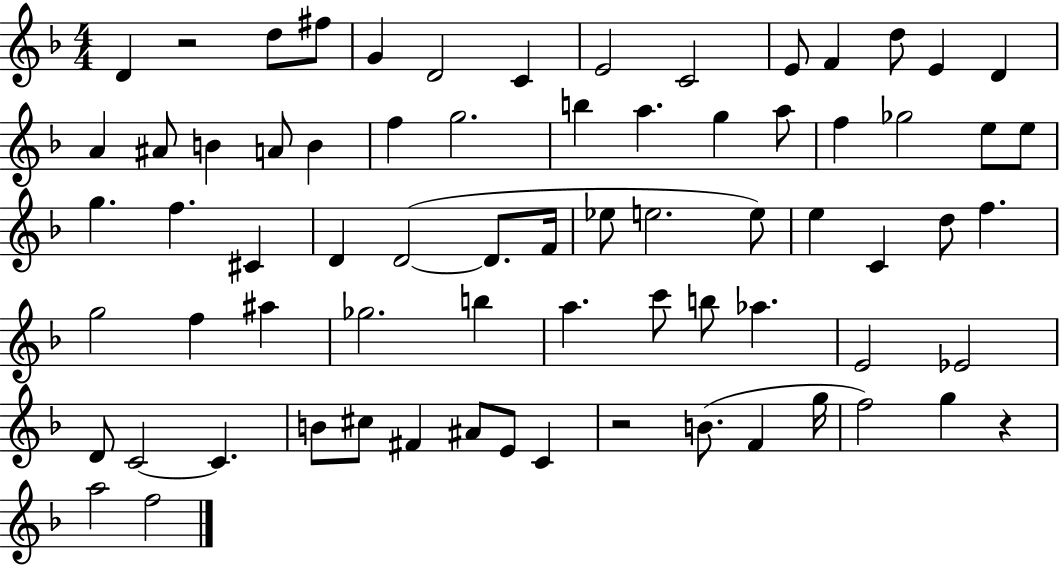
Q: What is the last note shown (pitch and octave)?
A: F5